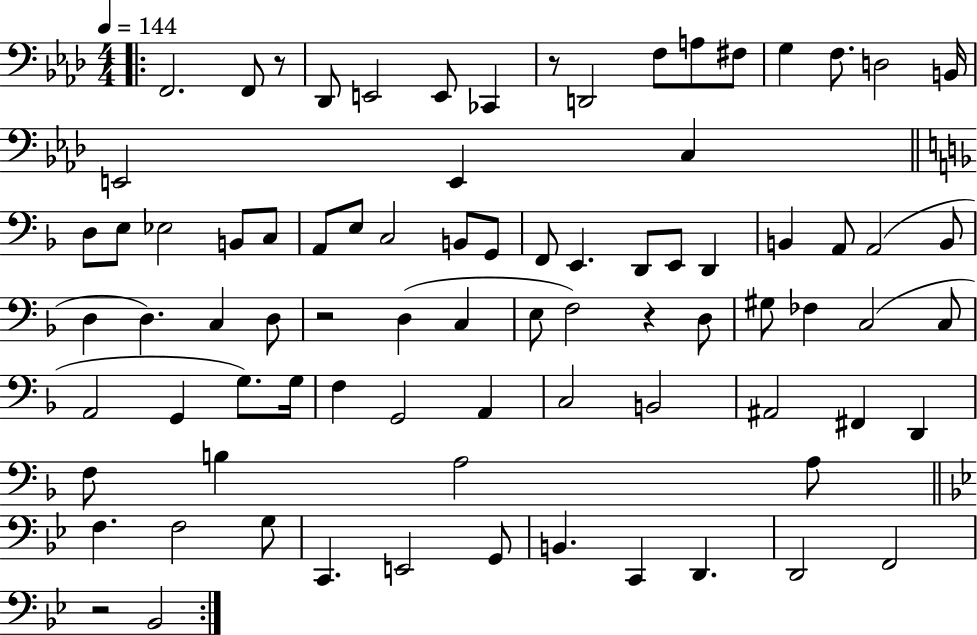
X:1
T:
M:4/4
L:1/8
Q:1/4=144
K:Ab clef=bass
|: F,,6 F,, z | D,, =E,,4 =E,, _C,,2 | z =D,,4 F, =A, ^F, | G,2 F,3/2 =D,4 =B,,/2 |
=E,,4 =E,,2 C,2 ||
K:F clef=bass
D, E, _E,4 =B,, C, | A,, E, C,4 =B,, G,, | F,, E,,3 D,, E,, D,,2 | =B,,2 A,, (A,,4 =B,, |
D,2 D,3) C,2 D, | z4 (D,2 C,2 | E, F,4) z2 D, | ^G, _F,2 (C,4 C, |
A,,4 G,,2 G,3/2) G,/2 | F,2 G,,4 A,,2 | C,4 =B,,4 | ^A,,4 ^F,,2 D,,2 |
F, =B,2 A,4 A, ||
K:Bb clef=bass
F,3 F,4 G, | C,,3 =E,,4 G,, | =B,,3 C,,2 D,,3 | D,,4 F,,4 |
z4 B,,4 :|